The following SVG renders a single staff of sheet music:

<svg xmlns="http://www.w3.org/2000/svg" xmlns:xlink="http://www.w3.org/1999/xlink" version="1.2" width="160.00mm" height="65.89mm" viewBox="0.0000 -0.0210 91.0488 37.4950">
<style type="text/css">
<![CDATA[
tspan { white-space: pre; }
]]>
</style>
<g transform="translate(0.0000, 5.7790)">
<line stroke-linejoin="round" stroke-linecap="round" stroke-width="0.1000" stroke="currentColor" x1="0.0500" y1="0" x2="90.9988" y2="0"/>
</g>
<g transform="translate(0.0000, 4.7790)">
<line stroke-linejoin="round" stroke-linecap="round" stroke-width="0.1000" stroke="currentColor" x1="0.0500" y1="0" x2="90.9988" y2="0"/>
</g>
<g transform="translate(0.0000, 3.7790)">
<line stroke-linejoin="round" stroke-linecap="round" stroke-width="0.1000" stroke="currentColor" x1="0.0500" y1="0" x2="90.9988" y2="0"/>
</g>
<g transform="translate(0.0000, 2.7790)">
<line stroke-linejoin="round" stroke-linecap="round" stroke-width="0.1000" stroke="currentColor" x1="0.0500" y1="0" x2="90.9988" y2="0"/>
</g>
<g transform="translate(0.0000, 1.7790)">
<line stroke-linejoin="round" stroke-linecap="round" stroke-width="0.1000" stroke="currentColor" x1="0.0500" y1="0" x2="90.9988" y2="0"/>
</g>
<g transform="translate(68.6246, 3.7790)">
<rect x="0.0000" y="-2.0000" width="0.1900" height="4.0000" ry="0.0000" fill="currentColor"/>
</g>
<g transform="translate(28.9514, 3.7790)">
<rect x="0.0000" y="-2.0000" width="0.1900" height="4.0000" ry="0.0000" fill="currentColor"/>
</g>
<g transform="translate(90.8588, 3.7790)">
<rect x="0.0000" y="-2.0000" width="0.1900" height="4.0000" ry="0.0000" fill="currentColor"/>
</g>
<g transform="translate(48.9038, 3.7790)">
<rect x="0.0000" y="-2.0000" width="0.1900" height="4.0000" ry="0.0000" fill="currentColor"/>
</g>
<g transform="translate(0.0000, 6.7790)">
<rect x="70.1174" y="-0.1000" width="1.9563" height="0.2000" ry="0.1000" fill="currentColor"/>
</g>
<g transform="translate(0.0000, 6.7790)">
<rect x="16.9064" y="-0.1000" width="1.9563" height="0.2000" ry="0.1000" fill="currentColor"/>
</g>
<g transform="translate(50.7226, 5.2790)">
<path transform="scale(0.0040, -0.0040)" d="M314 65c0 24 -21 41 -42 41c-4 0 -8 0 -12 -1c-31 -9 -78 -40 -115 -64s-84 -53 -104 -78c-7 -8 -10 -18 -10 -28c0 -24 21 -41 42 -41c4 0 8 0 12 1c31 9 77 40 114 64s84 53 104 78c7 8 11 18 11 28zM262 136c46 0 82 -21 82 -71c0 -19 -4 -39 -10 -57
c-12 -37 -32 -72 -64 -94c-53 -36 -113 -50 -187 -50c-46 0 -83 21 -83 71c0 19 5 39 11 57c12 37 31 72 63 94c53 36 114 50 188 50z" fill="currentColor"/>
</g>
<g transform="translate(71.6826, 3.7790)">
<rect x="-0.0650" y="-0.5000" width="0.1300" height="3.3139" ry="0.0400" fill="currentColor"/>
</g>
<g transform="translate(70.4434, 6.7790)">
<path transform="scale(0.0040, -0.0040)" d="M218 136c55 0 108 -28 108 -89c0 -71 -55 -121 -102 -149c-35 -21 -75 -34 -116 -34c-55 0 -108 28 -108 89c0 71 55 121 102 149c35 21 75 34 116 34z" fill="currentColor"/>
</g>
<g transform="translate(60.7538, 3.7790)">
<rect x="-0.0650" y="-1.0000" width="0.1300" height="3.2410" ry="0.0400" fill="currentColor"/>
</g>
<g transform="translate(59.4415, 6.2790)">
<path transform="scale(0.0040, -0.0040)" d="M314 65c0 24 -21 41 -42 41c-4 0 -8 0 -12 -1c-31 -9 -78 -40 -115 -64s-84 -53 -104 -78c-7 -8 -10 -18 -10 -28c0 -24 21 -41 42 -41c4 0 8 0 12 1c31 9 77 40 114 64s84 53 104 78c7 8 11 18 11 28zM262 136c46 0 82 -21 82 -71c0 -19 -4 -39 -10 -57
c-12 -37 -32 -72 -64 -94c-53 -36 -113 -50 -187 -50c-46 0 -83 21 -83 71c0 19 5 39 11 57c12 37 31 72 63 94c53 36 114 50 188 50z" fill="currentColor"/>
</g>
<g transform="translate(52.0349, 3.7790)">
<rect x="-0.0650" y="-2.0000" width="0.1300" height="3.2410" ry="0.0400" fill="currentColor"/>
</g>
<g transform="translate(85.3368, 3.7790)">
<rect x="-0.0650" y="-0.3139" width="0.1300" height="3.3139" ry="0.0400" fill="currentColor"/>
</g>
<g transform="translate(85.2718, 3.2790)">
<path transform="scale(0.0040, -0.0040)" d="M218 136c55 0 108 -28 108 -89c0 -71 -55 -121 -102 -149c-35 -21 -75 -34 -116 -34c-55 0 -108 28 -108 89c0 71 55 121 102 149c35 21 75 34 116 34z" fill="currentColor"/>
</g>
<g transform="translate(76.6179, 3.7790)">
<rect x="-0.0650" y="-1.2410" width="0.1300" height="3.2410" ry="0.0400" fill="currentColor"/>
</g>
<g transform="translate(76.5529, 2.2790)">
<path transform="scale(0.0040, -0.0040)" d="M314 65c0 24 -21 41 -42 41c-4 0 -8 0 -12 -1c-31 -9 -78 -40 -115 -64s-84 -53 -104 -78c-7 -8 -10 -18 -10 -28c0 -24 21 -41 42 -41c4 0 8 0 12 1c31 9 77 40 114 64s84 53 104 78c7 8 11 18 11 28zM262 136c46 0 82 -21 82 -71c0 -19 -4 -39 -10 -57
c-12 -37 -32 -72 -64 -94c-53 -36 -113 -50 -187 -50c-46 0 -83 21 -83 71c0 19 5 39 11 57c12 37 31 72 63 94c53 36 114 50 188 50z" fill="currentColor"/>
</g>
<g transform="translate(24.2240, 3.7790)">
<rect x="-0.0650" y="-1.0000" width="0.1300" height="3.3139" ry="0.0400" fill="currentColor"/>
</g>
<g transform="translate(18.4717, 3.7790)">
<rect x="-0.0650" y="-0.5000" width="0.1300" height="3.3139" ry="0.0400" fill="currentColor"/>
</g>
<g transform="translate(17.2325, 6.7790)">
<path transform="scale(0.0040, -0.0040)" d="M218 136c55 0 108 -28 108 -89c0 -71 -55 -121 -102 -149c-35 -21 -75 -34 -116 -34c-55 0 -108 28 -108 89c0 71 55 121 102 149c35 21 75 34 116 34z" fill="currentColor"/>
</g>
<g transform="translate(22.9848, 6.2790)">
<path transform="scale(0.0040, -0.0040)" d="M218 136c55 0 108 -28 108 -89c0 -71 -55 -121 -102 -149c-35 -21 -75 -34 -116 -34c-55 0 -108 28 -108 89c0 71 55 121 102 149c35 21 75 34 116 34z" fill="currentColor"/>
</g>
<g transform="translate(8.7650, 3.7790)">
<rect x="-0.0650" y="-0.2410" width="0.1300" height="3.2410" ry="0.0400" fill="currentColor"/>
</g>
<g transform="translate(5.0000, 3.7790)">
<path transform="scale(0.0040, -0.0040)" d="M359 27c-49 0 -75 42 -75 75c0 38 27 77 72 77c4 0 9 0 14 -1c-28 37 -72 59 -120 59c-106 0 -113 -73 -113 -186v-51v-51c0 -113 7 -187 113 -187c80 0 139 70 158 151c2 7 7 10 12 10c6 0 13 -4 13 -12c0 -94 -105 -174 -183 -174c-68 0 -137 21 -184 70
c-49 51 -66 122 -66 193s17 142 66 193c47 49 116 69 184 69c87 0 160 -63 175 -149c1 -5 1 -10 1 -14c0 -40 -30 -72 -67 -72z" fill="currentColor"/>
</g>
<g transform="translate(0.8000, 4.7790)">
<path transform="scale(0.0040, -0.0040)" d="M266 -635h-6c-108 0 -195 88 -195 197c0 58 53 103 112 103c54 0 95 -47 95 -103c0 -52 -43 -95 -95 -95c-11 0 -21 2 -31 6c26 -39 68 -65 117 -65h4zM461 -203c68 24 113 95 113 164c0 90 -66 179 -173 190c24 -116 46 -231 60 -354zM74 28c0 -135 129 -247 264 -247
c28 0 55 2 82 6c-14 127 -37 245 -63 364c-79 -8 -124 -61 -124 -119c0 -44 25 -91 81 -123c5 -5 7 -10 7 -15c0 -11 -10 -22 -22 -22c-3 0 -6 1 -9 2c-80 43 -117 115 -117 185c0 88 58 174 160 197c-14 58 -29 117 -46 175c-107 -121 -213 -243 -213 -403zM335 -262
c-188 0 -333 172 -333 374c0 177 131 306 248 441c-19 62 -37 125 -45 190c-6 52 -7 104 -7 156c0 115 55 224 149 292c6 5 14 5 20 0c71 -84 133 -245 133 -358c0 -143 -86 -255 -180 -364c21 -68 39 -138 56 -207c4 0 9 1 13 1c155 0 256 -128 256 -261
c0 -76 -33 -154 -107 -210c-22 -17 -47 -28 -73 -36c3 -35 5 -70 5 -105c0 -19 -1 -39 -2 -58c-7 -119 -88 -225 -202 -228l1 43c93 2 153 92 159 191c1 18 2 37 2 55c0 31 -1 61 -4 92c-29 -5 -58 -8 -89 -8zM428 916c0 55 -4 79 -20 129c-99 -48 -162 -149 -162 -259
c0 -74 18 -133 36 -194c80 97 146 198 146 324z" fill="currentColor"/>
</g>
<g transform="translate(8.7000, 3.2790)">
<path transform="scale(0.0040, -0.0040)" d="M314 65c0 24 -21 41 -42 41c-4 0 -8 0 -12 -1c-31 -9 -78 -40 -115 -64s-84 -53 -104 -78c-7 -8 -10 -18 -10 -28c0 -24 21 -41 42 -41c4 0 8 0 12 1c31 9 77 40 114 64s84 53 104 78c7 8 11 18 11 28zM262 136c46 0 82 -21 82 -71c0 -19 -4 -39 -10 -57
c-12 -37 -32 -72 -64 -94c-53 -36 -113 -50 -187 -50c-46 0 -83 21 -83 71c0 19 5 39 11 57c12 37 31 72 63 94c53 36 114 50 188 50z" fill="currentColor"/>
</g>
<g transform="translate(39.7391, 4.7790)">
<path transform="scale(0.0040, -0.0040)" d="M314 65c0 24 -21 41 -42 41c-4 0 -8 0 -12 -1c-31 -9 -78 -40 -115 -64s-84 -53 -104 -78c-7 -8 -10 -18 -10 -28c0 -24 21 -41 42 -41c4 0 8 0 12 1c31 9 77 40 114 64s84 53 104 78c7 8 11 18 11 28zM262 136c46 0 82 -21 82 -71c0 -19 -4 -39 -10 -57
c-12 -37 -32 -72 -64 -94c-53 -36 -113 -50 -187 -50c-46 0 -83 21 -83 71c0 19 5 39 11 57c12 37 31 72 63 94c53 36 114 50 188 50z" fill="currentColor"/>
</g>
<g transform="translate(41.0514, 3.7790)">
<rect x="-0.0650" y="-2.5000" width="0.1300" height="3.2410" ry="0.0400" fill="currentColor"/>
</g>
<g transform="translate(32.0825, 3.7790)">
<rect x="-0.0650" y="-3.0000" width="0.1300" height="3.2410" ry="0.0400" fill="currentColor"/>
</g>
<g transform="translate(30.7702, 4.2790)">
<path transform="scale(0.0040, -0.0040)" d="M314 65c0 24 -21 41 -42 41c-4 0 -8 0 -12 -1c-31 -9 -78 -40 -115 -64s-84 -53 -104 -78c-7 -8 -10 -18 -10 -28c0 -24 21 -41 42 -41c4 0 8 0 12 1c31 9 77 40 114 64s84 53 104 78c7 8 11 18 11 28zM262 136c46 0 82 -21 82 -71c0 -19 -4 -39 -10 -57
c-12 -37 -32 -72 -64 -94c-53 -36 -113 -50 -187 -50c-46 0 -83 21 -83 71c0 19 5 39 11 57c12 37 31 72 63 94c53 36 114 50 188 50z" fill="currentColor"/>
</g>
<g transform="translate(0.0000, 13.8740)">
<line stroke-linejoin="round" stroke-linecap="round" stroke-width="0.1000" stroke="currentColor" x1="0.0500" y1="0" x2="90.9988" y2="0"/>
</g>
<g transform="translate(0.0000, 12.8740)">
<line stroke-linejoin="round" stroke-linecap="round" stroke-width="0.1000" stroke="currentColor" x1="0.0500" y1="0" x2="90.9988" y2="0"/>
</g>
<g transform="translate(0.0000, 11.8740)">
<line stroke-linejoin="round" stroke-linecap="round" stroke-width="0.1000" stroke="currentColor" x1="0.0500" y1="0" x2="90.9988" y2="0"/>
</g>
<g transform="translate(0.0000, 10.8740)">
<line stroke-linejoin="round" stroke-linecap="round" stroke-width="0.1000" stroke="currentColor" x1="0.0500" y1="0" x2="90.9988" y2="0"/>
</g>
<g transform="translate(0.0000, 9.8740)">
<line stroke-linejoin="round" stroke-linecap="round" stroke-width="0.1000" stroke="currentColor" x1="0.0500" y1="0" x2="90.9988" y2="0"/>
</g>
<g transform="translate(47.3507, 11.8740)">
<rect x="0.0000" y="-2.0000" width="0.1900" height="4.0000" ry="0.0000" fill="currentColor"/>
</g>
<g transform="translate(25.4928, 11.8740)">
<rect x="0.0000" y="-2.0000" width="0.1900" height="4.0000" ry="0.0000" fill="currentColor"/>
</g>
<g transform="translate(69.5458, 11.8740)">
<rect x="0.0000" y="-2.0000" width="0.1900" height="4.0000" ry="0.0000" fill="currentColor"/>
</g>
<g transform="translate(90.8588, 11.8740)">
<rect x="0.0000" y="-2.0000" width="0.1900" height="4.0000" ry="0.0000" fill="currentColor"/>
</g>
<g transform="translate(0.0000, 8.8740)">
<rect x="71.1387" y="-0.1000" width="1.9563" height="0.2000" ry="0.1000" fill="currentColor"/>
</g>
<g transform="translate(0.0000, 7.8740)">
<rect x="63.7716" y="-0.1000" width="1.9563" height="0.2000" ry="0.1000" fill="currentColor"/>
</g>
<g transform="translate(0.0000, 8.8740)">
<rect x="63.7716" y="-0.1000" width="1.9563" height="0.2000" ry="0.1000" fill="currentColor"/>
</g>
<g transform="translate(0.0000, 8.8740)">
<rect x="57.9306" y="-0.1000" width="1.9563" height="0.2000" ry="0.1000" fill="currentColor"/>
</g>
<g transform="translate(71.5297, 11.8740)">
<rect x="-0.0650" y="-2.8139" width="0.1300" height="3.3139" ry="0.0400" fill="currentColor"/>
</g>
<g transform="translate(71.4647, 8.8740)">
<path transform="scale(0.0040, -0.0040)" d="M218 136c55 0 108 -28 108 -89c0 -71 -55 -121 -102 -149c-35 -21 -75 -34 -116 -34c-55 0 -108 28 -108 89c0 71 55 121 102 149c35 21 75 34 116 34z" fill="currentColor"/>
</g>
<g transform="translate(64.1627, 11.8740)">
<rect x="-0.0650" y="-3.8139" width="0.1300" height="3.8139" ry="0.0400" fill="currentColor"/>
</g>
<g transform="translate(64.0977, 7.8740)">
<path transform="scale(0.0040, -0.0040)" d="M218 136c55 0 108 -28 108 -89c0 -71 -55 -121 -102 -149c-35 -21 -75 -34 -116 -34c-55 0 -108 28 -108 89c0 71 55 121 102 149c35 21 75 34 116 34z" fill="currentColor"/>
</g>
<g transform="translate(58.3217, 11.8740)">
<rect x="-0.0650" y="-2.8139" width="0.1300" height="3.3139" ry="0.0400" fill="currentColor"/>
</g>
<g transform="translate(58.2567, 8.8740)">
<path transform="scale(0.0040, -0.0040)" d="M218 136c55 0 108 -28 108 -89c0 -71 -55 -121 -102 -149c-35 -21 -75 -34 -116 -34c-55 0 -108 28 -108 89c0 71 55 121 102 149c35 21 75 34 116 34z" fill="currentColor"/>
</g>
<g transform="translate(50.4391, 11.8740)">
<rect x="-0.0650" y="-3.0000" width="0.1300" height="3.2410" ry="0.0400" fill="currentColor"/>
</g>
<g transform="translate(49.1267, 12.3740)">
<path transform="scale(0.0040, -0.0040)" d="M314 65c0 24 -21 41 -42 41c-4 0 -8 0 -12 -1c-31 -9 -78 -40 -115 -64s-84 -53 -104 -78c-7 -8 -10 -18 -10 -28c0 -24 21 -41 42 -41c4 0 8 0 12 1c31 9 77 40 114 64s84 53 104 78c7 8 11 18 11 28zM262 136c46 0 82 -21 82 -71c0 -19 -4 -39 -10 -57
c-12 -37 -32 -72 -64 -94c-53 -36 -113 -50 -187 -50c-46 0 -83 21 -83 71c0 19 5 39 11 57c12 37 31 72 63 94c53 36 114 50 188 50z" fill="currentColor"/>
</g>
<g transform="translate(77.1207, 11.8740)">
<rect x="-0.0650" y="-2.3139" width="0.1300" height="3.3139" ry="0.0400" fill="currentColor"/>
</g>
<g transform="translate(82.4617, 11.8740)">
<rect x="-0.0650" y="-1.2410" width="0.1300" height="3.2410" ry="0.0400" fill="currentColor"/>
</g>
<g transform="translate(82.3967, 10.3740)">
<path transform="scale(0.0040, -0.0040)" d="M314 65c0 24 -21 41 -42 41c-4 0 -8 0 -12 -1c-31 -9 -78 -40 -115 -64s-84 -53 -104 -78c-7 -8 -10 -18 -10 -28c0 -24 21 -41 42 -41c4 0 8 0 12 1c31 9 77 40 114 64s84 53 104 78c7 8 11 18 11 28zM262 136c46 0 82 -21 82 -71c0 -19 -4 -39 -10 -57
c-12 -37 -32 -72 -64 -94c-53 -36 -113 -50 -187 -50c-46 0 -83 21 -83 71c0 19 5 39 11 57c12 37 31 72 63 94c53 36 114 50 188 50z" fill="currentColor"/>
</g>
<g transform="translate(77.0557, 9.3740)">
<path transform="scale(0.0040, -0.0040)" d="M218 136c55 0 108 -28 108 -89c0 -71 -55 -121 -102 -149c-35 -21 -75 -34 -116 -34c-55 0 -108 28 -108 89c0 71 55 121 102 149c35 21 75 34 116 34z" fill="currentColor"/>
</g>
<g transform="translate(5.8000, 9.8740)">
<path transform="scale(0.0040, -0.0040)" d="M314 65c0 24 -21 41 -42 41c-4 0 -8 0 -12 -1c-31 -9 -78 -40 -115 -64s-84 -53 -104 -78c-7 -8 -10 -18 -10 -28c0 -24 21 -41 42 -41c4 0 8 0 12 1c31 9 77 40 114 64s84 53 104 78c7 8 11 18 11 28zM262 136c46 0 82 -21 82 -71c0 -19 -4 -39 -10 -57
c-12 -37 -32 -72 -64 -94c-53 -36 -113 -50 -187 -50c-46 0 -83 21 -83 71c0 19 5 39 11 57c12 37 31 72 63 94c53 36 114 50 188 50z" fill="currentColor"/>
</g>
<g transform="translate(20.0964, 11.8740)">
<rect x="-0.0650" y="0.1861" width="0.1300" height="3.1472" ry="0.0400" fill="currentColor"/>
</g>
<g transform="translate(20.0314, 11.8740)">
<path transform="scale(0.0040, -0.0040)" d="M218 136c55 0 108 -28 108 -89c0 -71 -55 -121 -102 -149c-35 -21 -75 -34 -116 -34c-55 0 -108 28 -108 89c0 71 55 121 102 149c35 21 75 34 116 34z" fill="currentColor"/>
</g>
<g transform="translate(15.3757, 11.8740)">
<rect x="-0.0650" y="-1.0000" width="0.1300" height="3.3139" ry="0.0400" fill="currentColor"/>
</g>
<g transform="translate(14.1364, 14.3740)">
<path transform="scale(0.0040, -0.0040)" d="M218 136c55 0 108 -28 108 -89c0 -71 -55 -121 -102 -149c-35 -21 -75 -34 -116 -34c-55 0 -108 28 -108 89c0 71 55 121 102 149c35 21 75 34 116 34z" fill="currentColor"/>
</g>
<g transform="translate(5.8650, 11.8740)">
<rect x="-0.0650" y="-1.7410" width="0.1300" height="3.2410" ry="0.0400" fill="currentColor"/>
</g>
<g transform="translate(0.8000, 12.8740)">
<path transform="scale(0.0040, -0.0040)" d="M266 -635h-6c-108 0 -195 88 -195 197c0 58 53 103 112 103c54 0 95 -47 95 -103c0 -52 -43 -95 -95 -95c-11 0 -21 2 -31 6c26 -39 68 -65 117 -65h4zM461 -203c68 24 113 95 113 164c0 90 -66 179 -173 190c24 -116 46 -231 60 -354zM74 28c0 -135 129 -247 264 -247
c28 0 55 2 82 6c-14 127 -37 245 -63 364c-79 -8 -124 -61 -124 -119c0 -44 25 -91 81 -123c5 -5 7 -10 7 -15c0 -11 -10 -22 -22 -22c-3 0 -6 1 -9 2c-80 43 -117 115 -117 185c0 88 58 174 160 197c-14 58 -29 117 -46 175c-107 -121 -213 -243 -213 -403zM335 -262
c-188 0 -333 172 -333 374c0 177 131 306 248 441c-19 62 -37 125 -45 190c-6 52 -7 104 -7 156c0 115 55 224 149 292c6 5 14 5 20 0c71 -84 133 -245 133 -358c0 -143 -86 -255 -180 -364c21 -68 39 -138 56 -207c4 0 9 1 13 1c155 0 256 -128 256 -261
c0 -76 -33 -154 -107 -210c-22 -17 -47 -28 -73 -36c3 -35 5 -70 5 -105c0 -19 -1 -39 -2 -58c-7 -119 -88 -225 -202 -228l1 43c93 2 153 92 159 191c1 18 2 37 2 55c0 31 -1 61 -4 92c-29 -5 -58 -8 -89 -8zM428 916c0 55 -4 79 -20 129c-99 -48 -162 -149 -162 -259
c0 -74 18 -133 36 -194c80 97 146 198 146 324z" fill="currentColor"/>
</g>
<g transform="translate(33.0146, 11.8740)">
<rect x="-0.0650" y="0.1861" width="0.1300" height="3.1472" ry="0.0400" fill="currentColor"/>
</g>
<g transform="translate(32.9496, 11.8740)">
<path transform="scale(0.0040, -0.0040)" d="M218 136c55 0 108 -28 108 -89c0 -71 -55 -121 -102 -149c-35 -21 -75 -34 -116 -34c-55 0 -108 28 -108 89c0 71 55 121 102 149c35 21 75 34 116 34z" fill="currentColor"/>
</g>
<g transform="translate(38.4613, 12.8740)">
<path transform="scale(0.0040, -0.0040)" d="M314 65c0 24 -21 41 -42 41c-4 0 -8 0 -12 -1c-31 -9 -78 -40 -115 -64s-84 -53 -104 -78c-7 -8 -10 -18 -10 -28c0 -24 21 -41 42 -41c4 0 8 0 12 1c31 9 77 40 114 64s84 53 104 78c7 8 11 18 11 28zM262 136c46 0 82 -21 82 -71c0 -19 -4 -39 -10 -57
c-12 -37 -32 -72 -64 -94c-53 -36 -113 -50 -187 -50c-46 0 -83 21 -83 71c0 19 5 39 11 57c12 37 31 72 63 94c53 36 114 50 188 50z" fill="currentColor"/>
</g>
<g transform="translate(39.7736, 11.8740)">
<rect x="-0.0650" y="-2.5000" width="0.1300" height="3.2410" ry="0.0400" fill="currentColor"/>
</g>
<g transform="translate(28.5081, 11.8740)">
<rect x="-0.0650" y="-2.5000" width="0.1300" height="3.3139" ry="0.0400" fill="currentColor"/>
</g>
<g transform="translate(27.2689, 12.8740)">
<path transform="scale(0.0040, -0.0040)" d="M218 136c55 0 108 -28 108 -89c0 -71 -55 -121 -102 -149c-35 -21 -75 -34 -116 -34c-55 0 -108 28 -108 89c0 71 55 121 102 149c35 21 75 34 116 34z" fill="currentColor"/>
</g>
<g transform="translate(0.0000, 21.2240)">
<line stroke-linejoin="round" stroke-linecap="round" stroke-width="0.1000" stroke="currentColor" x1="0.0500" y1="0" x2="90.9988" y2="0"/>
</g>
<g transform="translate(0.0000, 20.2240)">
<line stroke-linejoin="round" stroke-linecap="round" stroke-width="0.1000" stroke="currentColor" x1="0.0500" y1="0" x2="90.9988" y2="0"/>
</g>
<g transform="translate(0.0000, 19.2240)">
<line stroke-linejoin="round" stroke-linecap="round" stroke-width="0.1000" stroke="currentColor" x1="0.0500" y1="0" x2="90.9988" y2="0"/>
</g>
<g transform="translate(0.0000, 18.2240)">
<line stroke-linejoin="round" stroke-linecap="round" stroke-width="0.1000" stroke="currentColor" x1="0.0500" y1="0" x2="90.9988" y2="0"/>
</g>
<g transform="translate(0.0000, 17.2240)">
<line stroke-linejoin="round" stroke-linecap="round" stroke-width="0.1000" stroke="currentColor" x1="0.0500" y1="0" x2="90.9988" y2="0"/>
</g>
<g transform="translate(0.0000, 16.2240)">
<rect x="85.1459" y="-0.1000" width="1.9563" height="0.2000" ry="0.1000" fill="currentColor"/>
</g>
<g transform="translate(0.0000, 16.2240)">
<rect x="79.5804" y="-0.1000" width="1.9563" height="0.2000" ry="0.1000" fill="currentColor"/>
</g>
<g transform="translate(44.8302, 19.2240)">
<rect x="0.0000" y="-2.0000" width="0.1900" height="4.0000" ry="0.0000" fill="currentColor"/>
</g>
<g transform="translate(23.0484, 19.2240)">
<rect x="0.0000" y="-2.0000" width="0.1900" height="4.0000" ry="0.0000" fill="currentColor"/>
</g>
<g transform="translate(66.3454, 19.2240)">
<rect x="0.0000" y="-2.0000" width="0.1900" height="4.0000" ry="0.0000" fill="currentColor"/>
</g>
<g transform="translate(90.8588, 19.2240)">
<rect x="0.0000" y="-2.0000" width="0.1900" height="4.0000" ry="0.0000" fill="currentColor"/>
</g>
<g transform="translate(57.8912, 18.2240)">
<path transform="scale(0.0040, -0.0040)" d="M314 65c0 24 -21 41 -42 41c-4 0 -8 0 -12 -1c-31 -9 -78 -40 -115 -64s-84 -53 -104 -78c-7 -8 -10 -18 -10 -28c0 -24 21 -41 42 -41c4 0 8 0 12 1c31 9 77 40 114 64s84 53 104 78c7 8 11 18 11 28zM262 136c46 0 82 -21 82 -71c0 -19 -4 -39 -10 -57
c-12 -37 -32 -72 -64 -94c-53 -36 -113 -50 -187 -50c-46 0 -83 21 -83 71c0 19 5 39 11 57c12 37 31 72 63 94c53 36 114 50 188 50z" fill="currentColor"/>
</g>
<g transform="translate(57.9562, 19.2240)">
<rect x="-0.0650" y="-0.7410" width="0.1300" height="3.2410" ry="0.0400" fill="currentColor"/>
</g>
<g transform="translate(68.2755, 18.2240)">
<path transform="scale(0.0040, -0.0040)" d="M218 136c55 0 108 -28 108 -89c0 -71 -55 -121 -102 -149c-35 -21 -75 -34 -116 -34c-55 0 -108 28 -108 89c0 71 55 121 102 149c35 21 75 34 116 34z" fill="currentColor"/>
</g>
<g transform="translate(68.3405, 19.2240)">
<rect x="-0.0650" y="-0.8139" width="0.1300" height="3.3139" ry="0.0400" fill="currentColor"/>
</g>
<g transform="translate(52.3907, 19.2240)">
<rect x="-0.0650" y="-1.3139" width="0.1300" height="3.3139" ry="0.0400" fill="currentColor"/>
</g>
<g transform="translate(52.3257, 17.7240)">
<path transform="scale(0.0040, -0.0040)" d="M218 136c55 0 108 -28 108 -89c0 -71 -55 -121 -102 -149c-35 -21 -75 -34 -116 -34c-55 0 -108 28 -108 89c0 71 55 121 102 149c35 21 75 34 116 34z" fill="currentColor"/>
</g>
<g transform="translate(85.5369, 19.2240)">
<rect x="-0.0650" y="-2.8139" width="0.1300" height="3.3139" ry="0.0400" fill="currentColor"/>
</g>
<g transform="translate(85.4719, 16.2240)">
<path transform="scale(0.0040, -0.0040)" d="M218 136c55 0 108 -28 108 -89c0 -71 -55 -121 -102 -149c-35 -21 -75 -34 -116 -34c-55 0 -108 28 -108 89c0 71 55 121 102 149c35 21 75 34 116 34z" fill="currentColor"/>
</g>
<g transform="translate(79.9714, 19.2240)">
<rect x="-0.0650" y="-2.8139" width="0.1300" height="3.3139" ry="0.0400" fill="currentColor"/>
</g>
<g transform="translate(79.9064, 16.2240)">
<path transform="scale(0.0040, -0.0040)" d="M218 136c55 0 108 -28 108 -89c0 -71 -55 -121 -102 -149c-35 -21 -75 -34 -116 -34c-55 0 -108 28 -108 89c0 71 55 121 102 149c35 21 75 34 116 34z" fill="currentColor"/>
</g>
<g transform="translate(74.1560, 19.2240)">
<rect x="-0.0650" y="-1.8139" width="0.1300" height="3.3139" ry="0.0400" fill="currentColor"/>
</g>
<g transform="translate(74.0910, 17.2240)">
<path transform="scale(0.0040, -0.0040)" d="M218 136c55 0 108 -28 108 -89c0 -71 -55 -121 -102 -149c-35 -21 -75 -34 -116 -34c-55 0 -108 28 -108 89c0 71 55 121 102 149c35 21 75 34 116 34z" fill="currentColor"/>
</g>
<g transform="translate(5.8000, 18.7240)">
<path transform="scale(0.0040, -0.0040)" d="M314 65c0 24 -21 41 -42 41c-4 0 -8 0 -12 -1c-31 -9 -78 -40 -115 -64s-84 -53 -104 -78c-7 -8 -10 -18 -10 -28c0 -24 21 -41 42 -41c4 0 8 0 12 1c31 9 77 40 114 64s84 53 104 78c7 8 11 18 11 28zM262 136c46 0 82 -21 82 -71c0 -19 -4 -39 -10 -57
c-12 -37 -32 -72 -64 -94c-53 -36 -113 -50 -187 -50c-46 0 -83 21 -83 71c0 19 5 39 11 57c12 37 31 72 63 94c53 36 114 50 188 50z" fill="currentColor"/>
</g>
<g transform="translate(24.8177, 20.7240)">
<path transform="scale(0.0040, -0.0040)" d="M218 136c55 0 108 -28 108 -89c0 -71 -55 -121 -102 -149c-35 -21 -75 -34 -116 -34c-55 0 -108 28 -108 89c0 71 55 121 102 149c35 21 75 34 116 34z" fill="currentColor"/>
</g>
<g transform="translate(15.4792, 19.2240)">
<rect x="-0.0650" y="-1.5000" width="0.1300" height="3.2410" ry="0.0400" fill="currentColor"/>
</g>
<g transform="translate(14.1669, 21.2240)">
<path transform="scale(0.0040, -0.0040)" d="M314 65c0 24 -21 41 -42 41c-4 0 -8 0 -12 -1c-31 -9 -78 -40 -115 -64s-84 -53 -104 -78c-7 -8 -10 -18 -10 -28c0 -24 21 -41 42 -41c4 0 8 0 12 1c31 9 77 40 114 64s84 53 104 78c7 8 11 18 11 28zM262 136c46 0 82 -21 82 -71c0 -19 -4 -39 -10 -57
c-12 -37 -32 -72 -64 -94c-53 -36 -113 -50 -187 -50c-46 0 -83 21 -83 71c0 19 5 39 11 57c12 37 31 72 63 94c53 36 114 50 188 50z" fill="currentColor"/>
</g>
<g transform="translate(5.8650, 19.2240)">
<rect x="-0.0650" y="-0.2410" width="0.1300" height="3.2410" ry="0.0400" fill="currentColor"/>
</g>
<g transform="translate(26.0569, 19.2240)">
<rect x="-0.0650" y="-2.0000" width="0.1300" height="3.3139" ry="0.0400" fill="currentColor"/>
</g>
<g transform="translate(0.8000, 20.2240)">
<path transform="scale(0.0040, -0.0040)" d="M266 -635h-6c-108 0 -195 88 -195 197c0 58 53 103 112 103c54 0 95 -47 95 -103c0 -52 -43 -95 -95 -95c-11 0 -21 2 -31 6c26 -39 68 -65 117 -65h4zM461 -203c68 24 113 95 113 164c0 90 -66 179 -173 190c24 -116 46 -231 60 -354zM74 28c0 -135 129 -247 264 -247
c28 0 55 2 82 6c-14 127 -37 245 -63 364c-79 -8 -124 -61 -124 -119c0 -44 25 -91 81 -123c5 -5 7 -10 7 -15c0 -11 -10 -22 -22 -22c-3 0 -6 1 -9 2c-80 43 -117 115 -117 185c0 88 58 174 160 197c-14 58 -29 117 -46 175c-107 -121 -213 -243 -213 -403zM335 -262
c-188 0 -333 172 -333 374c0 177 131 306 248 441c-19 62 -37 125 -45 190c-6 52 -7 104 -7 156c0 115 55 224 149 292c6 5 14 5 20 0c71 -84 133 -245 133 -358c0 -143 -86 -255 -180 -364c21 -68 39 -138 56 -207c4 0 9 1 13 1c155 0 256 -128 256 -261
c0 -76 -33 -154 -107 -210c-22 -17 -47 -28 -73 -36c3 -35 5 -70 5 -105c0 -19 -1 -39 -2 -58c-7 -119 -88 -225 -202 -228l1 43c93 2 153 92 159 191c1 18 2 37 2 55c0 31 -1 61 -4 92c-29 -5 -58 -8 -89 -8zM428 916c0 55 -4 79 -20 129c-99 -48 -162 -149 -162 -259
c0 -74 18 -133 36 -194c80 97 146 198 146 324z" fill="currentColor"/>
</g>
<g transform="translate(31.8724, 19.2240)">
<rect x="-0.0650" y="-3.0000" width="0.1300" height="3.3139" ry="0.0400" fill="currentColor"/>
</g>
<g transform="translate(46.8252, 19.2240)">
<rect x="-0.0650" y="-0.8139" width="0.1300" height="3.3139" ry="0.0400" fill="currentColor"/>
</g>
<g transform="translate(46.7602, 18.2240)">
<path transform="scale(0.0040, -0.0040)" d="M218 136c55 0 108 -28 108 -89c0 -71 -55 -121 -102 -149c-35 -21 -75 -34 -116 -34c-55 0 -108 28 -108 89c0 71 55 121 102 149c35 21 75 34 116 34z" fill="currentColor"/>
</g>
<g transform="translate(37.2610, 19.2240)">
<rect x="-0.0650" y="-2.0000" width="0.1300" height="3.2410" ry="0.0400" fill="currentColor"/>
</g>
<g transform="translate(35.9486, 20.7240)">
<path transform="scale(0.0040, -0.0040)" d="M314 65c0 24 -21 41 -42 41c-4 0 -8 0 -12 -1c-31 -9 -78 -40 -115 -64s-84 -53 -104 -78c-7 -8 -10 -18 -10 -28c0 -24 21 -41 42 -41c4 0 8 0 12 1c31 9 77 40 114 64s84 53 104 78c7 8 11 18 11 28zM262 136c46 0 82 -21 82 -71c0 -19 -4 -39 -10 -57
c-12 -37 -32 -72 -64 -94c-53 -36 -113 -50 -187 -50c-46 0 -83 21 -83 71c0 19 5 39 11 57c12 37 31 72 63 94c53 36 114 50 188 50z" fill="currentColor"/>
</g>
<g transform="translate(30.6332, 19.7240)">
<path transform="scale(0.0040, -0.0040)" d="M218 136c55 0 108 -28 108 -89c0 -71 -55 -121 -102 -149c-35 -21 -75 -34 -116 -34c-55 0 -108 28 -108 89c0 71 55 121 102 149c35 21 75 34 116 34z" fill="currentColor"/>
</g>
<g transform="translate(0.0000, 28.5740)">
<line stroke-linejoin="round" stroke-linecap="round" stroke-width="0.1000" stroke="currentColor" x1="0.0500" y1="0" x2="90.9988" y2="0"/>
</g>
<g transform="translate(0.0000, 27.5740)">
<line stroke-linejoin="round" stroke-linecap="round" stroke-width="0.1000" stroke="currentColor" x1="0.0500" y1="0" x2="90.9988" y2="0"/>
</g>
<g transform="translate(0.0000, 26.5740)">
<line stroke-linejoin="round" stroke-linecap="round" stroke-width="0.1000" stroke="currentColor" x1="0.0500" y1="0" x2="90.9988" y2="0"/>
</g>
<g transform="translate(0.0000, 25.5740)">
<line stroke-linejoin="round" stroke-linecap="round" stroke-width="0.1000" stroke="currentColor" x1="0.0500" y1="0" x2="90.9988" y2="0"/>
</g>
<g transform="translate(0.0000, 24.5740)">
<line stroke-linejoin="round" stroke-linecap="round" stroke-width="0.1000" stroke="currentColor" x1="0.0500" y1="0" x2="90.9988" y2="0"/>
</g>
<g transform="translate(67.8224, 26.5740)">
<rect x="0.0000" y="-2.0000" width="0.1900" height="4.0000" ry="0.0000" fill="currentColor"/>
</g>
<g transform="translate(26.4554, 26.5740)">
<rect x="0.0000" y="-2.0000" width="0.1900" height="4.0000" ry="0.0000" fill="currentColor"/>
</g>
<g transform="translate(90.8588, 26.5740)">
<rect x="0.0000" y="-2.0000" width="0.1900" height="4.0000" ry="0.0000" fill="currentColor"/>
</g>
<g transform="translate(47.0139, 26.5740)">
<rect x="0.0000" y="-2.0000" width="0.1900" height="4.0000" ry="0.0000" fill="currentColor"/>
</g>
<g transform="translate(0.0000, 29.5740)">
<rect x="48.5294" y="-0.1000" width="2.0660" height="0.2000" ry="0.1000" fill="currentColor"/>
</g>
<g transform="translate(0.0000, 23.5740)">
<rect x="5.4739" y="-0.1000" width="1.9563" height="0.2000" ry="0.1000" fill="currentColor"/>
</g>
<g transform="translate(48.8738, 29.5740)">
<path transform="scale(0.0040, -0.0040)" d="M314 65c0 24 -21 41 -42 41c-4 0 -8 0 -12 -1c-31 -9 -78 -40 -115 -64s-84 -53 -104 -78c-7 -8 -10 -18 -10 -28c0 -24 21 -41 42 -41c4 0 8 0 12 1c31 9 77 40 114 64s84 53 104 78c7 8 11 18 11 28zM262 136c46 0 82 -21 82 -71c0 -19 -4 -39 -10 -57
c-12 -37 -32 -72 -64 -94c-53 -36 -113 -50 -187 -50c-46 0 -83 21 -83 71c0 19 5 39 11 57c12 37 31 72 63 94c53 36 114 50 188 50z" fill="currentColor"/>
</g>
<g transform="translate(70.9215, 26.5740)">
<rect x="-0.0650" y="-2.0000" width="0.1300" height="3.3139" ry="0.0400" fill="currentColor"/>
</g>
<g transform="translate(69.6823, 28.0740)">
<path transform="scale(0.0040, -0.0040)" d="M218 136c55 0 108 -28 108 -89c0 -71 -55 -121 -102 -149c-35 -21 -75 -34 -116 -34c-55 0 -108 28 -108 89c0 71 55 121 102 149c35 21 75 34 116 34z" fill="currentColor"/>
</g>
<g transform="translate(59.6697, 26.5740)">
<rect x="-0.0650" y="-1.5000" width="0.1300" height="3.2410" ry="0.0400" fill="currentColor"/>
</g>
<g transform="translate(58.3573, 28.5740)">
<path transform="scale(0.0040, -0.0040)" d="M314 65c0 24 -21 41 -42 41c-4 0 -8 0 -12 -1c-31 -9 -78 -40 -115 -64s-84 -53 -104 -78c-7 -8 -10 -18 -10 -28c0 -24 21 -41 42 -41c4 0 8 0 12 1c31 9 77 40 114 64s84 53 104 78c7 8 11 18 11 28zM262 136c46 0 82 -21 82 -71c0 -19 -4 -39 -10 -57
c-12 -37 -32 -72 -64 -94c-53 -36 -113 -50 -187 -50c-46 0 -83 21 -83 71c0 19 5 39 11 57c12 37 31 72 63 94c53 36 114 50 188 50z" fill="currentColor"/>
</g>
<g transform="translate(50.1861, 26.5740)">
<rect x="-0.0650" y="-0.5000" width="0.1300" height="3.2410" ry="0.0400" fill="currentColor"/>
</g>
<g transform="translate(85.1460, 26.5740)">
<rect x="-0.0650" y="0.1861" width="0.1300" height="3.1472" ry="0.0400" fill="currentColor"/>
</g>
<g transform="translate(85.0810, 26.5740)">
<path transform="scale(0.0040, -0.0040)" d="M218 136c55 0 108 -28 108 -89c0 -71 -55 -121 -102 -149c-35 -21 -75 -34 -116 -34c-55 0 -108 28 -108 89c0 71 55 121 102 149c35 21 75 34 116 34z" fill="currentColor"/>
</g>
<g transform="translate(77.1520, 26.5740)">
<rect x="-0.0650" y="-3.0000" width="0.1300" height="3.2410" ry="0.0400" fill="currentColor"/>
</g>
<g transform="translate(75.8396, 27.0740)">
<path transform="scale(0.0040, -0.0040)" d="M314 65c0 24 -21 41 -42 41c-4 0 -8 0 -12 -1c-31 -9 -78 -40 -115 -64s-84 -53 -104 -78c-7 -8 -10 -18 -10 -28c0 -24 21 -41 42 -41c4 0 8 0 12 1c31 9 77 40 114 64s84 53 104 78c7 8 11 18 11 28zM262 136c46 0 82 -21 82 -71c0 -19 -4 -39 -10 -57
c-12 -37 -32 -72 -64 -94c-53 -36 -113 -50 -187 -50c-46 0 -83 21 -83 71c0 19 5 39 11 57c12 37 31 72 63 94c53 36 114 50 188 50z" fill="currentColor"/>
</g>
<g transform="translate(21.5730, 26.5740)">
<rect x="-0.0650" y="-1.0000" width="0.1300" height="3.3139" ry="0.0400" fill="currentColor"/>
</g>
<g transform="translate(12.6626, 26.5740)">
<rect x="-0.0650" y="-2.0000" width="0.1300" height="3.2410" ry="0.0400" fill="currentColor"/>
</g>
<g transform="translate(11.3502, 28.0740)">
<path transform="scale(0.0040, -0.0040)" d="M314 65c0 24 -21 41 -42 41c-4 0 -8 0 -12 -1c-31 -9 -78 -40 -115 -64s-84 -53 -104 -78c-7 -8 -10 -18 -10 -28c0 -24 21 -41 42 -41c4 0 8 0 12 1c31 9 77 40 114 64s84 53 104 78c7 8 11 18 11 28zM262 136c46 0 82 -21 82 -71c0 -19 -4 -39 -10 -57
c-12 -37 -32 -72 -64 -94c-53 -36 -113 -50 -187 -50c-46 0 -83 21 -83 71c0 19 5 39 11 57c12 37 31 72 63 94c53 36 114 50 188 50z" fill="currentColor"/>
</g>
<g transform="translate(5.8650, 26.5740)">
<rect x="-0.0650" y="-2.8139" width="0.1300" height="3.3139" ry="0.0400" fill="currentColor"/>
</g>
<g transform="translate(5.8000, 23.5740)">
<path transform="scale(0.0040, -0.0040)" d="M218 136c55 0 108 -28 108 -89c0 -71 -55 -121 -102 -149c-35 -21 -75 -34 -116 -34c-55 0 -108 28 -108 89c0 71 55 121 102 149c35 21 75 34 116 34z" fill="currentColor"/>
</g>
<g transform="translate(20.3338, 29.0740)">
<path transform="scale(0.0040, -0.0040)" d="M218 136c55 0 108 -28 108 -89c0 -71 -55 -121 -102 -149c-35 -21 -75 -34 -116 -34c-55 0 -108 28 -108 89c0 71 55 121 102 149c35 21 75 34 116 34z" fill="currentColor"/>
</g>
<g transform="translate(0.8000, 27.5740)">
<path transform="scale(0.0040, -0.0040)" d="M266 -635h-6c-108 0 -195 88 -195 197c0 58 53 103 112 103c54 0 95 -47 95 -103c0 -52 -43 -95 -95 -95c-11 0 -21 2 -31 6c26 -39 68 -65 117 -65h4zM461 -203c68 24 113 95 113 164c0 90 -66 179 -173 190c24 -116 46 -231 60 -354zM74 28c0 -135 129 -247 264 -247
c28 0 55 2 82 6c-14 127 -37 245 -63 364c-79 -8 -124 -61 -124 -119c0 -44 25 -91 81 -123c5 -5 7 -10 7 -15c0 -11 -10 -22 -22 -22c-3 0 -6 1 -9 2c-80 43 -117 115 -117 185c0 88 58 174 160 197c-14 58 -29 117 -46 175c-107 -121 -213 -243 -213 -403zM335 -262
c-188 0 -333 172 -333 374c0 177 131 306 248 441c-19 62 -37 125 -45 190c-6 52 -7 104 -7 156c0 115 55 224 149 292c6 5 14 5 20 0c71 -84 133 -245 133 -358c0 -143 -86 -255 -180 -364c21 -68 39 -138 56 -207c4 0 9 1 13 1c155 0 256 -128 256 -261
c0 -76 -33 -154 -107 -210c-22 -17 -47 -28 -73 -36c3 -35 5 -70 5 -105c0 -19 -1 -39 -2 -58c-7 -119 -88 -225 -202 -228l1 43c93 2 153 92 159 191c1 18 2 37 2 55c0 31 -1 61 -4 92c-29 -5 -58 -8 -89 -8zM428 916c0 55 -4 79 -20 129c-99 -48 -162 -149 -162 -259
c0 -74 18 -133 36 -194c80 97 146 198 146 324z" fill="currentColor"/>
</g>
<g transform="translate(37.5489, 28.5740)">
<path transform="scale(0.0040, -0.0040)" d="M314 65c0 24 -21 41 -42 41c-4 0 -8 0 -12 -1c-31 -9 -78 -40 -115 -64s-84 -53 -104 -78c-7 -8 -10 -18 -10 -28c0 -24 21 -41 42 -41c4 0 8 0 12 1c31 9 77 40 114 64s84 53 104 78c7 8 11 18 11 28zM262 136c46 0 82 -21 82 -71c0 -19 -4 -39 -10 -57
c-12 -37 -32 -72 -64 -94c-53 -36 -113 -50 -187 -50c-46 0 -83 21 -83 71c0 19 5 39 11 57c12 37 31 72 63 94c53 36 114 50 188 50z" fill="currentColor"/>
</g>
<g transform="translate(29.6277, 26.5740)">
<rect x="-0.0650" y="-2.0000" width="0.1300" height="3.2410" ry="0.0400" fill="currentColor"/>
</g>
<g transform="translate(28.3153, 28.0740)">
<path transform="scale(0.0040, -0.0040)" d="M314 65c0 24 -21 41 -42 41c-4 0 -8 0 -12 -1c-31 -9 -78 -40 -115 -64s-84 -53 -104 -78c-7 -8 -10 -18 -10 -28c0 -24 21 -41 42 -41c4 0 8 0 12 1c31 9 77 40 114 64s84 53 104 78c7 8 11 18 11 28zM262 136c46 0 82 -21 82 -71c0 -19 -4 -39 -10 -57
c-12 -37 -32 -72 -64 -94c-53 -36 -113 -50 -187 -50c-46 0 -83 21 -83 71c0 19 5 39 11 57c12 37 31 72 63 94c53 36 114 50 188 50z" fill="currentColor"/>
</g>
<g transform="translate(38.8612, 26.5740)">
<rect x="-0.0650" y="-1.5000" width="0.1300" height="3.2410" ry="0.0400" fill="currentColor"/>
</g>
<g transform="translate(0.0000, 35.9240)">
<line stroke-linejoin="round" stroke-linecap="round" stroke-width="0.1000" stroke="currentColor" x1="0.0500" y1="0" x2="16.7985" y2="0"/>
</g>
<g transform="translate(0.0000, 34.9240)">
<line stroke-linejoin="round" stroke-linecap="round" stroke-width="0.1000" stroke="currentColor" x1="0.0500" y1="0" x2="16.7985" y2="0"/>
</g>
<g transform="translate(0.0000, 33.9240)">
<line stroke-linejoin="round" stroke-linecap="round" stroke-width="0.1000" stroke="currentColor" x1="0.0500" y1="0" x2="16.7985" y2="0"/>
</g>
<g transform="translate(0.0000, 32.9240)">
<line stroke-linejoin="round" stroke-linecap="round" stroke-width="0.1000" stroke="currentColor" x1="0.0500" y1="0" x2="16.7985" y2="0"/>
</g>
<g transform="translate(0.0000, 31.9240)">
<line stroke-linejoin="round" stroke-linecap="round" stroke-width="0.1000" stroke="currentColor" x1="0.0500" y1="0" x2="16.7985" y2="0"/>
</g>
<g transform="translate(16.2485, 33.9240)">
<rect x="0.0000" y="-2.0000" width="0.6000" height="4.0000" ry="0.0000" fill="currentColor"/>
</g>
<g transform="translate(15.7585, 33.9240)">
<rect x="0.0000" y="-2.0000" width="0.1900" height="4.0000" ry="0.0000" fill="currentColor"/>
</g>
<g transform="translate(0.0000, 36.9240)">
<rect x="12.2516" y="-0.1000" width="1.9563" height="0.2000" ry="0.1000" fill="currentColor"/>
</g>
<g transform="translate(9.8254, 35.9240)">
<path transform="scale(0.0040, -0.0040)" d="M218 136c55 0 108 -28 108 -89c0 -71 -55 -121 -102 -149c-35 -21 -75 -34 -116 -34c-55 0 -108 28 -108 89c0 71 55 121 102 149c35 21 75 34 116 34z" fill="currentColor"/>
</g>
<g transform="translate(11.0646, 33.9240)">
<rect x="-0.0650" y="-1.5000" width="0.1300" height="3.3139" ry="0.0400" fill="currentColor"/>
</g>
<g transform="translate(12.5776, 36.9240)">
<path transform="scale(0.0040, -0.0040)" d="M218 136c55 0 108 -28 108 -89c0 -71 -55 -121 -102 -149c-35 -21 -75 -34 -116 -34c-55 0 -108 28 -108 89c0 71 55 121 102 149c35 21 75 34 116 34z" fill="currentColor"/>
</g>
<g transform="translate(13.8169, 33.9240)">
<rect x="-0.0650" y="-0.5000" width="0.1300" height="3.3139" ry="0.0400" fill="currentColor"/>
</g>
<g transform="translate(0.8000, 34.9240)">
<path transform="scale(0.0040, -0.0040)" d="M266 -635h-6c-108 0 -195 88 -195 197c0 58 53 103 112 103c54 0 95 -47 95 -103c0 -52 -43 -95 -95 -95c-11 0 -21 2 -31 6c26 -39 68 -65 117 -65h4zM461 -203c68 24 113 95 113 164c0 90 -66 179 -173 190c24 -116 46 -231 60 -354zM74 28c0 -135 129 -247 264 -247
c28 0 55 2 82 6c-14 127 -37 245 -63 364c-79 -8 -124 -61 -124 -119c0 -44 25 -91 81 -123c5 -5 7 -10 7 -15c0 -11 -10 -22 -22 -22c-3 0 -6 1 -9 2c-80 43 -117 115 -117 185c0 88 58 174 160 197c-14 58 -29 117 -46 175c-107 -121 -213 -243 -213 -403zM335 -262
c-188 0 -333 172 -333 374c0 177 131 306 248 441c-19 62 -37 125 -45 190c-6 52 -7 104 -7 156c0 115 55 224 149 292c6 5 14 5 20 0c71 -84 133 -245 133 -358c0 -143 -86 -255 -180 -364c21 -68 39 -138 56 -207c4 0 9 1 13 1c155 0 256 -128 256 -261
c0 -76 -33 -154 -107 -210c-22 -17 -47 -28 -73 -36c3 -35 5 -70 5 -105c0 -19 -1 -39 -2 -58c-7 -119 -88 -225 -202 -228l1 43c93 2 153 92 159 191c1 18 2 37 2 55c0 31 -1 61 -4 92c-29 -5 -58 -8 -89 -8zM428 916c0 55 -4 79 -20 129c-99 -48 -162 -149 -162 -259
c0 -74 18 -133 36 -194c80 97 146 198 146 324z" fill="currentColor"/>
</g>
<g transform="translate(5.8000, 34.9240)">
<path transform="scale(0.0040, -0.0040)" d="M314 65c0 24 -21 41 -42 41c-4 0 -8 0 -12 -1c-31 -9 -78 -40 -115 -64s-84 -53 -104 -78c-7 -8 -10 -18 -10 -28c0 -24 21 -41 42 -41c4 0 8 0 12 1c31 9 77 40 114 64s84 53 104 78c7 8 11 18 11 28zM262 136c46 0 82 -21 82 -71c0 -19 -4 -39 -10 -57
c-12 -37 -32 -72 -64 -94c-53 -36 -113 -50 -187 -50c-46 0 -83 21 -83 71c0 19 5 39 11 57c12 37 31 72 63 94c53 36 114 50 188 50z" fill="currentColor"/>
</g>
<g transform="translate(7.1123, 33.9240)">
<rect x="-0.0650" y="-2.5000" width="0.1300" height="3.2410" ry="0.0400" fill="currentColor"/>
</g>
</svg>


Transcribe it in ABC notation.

X:1
T:
M:C
L:1/8
K:C
c4 C2 D2 | A4 G4 | F4 D4 | C2 e4 c2 |
f4 D2 B2 | G2 B2 G4 | A4 a2 c'2 | a2 g2 e4 |
c4 E4 | F2 A2 F4 | d2 e2 d4 | d2 f2 a2 a2 |
a2 F4 D2 | F4 E4 | C4 E4 | F2 A4 B2 |
G4 E2 C2 |]